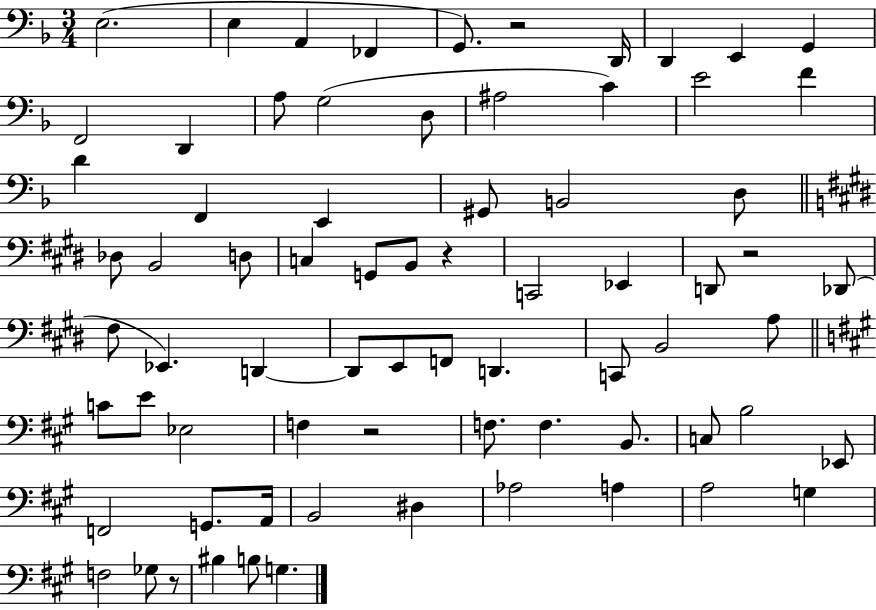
E3/h. E3/q A2/q Fb2/q G2/e. R/h D2/s D2/q E2/q G2/q F2/h D2/q A3/e G3/h D3/e A#3/h C4/q E4/h F4/q D4/q F2/q E2/q G#2/e B2/h D3/e Db3/e B2/h D3/e C3/q G2/e B2/e R/q C2/h Eb2/q D2/e R/h Db2/e F#3/e Eb2/q. D2/q D2/e E2/e F2/e D2/q. C2/e B2/h A3/e C4/e E4/e Eb3/h F3/q R/h F3/e. F3/q. B2/e. C3/e B3/h Eb2/e F2/h G2/e. A2/s B2/h D#3/q Ab3/h A3/q A3/h G3/q F3/h Gb3/e R/e B#3/q B3/e G3/q.